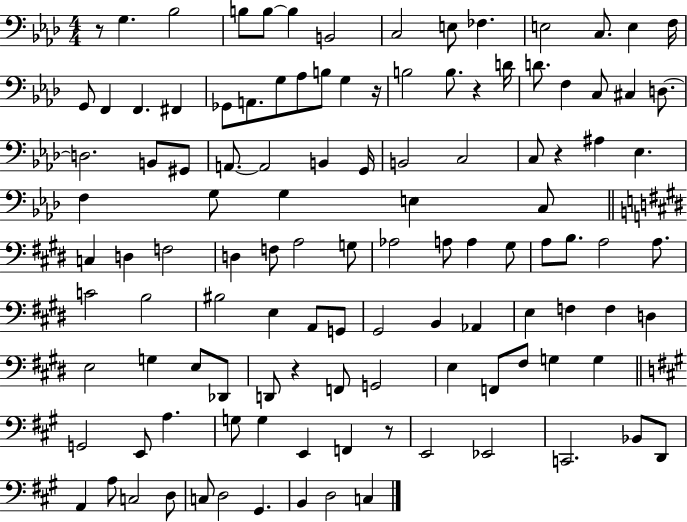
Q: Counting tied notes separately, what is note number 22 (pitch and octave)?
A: B3